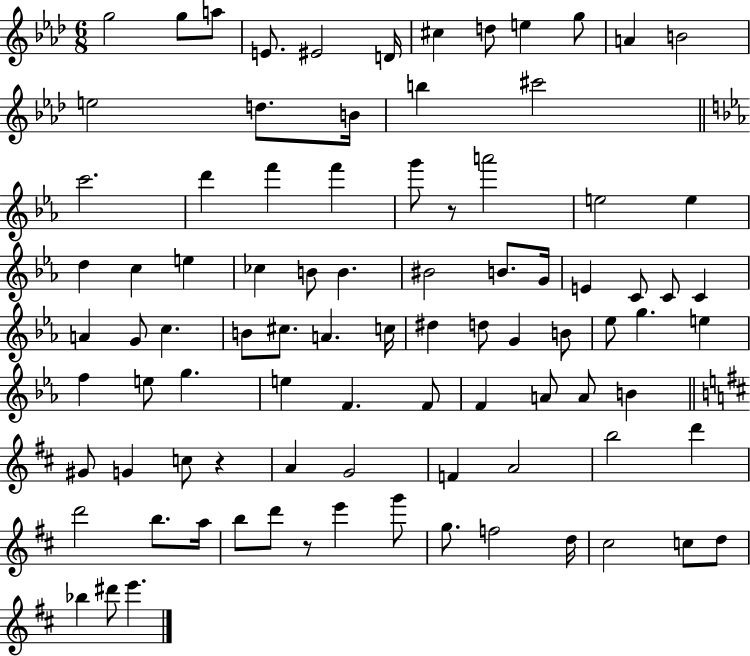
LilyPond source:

{
  \clef treble
  \numericTimeSignature
  \time 6/8
  \key aes \major
  g''2 g''8 a''8 | e'8. eis'2 d'16 | cis''4 d''8 e''4 g''8 | a'4 b'2 | \break e''2 d''8. b'16 | b''4 cis'''2 | \bar "||" \break \key c \minor c'''2. | d'''4 f'''4 f'''4 | g'''8 r8 a'''2 | e''2 e''4 | \break d''4 c''4 e''4 | ces''4 b'8 b'4. | bis'2 b'8. g'16 | e'4 c'8 c'8 c'4 | \break a'4 g'8 c''4. | b'8 cis''8. a'4. c''16 | dis''4 d''8 g'4 b'8 | ees''8 g''4. e''4 | \break f''4 e''8 g''4. | e''4 f'4. f'8 | f'4 a'8 a'8 b'4 | \bar "||" \break \key d \major gis'8 g'4 c''8 r4 | a'4 g'2 | f'4 a'2 | b''2 d'''4 | \break d'''2 b''8. a''16 | b''8 d'''8 r8 e'''4 g'''8 | g''8. f''2 d''16 | cis''2 c''8 d''8 | \break bes''4 dis'''8 e'''4. | \bar "|."
}